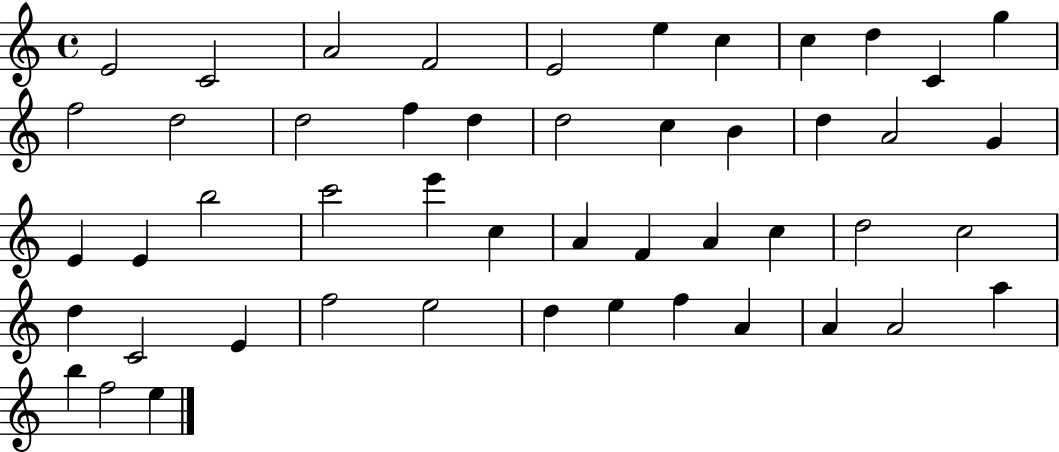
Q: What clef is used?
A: treble